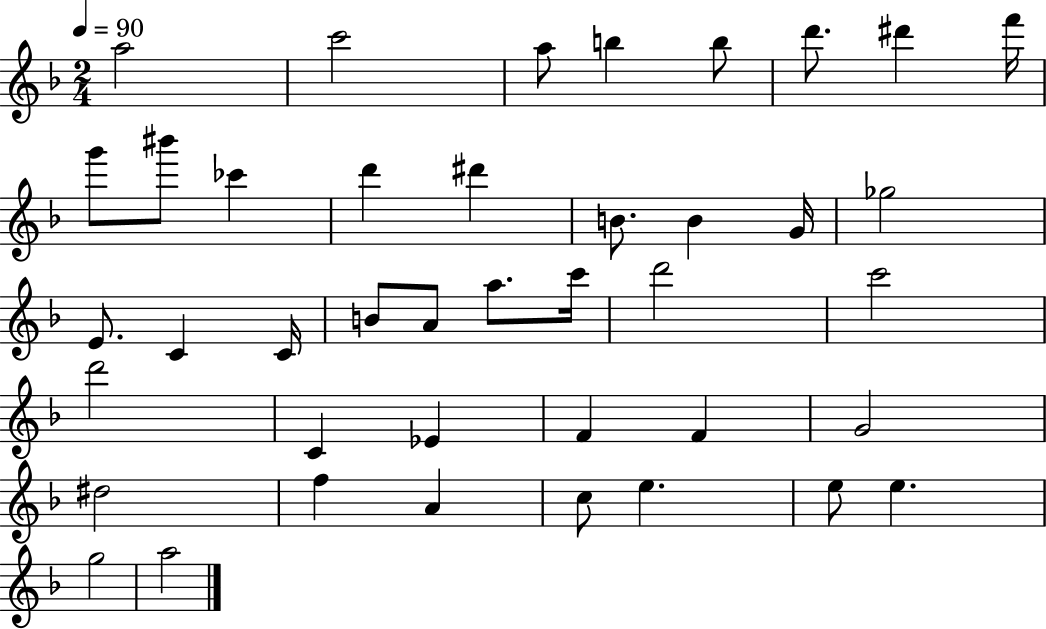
{
  \clef treble
  \numericTimeSignature
  \time 2/4
  \key f \major
  \tempo 4 = 90
  a''2 | c'''2 | a''8 b''4 b''8 | d'''8. dis'''4 f'''16 | \break g'''8 bis'''8 ces'''4 | d'''4 dis'''4 | b'8. b'4 g'16 | ges''2 | \break e'8. c'4 c'16 | b'8 a'8 a''8. c'''16 | d'''2 | c'''2 | \break d'''2 | c'4 ees'4 | f'4 f'4 | g'2 | \break dis''2 | f''4 a'4 | c''8 e''4. | e''8 e''4. | \break g''2 | a''2 | \bar "|."
}